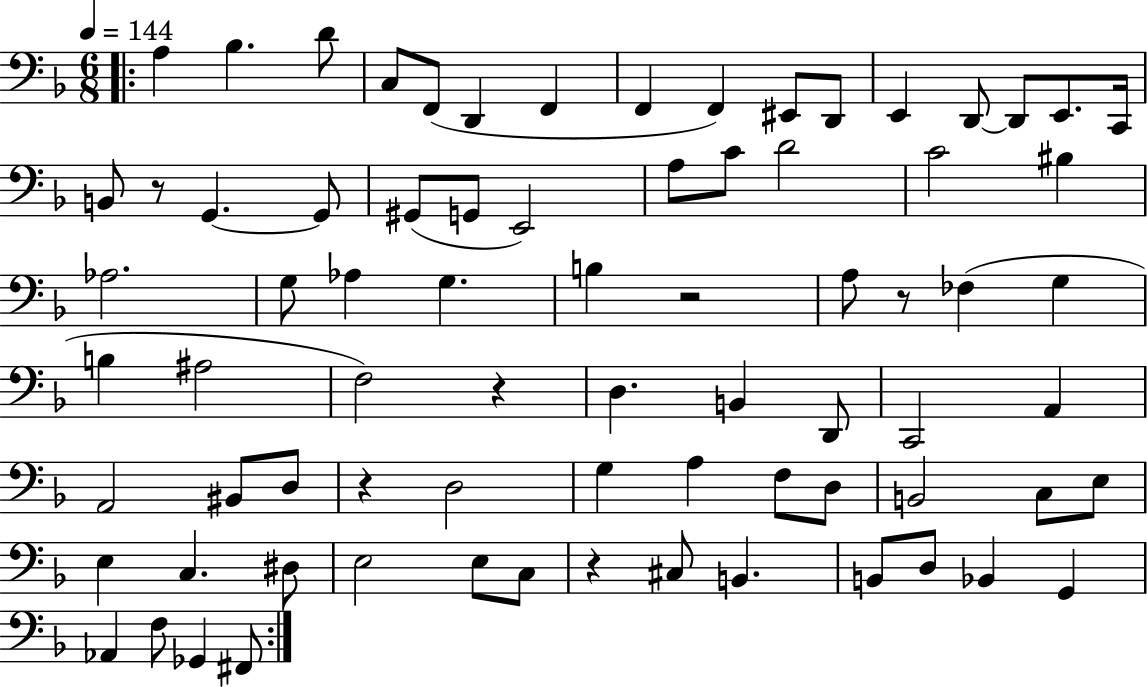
X:1
T:
M:6/8
L:1/8
Q:1/4=144
K:F clef=bass
|: A,2 B,3 D | C, (F,, D,,2 F,,2 | F,,2 F,,2) ^E,, D,, | E,,2 D,,- D,, E,,3/2 C,,/2 |
=B,, z G,,3- G,, | (^G,, =G,, E,,4) | A, C D4 | C4 ^B,2 |
_A,6 | G, _A,2 G,3 | =B,2 z4 | A, z (_F,2 G,2 |
=B,2 ^A,4 | F,4) z2 | D,3 =B,,2 D,, | C,,4 A,,2 |
A,,4 ^B,, D, | z2 D,4 | G,2 A,2 F, D, | =B,,4 C, E, |
E,2 C,3 ^D, | E,4 E, C, | z2 ^C, =B,,3 | =B,, D, _B,,2 G,,2 |
_A,,2 F, _G,,2 ^F,, :|